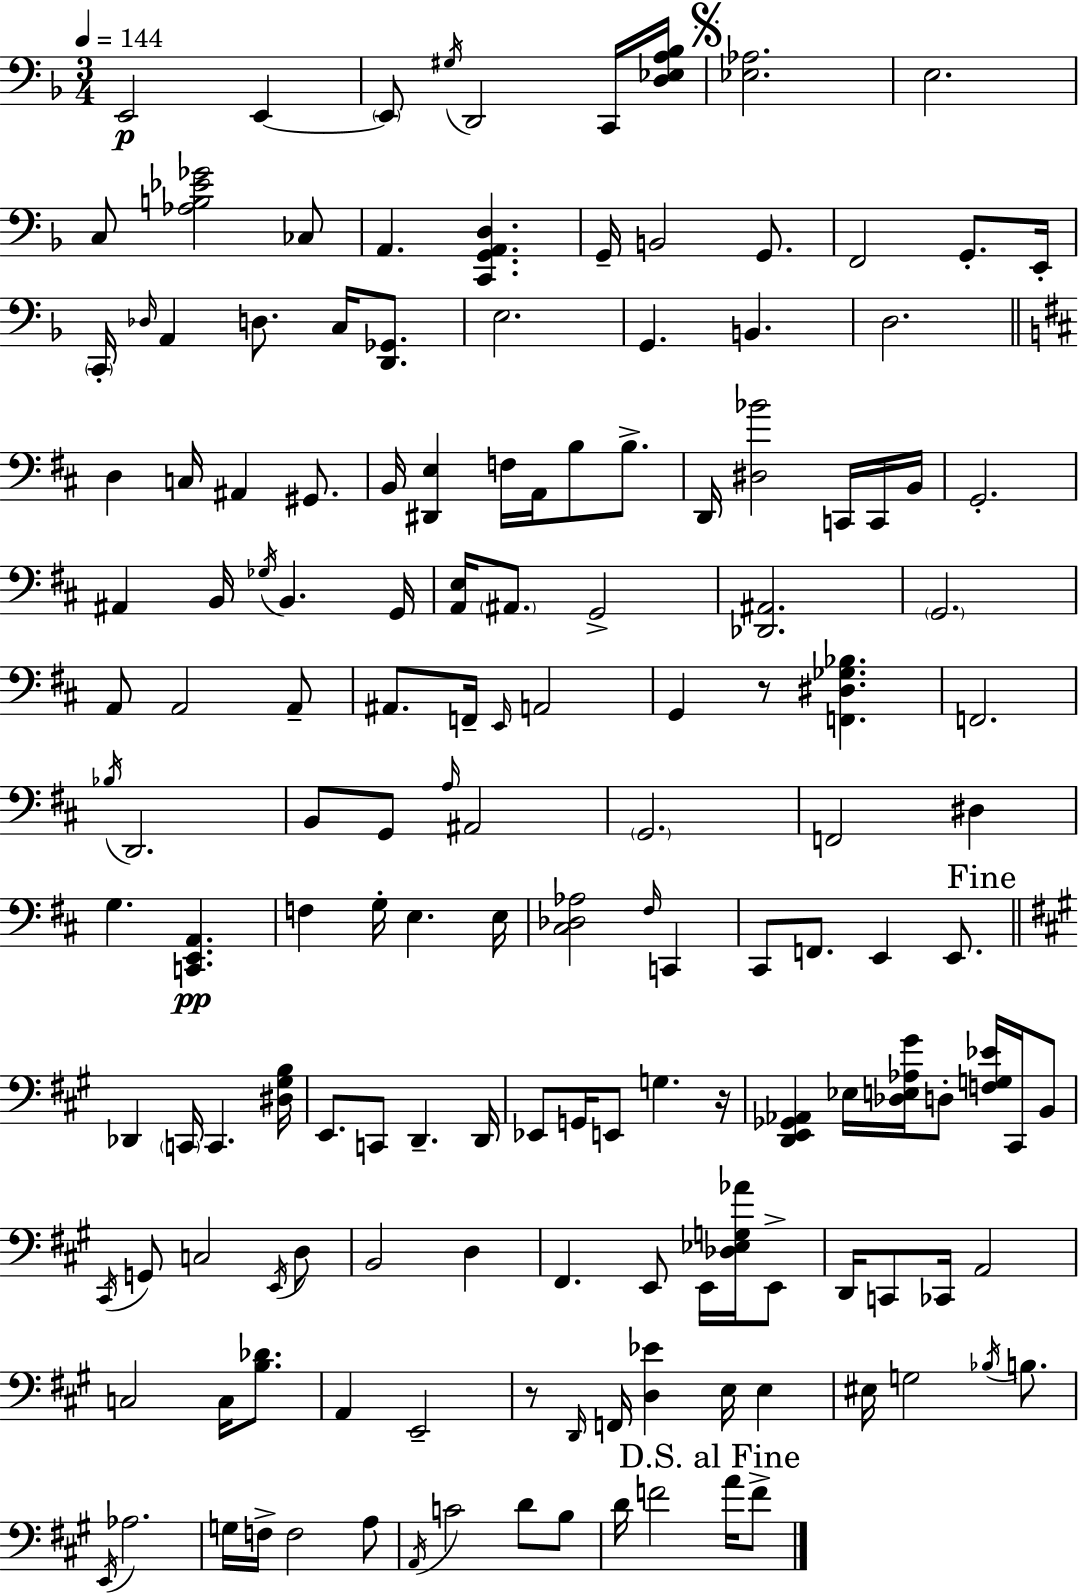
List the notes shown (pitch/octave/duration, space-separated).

E2/h E2/q E2/e {G#3/s} D2/h C2/s [D3,Eb3,A3,Bb3]/s [Eb3,Ab3]/h. E3/h. C3/e [Ab3,B3,Eb4,Gb4]/h Cb3/e A2/q. [C2,G2,A2,D3]/q. G2/s B2/h G2/e. F2/h G2/e. E2/s C2/s {Db3/s} A2/q D3/e. C3/s [D2,Gb2]/e. E3/h. G2/q. B2/q. D3/h. D3/q C3/s A#2/q G#2/e. B2/s [D#2,E3]/q F3/s A2/s B3/e B3/e. D2/s [D#3,Bb4]/h C2/s C2/s B2/s G2/h. A#2/q B2/s {Gb3/s} B2/q. G2/s [A2,E3]/s A#2/e. G2/h [Db2,A#2]/h. G2/h. A2/e A2/h A2/e A#2/e. F2/s {E2/s} A2/h G2/q R/e [F2,D#3,Gb3,Bb3]/q. F2/h. {Bb3/s} D2/h. B2/e G2/e {A3/s} A#2/h G2/h. F2/h D#3/q G3/q. [C2,E2,A2]/q. F3/q G3/s E3/q. E3/s [C#3,Db3,Ab3]/h {F#3/s} C2/q C#2/e F2/e. E2/q E2/e. Db2/q C2/s C2/q. [D#3,G#3,B3]/s E2/e. C2/e D2/q. D2/s Eb2/e G2/s E2/e G3/q. R/s [D2,E2,Gb2,Ab2]/q Eb3/s [Db3,E3,Ab3,G#4]/s D3/e [F3,G3,Eb4]/s C#2/s B2/e {C#2/s} G2/e C3/h {E2/s} D3/e B2/h D3/q F#2/q. E2/e E2/s [Db3,Eb3,G3,Ab4]/s E2/e D2/s C2/e Cb2/s A2/h C3/h C3/s [B3,Db4]/e. A2/q E2/h R/e {D2/s} F2/s [D3,Eb4]/q E3/s E3/q E#3/s G3/h {Bb3/s} B3/e. {E2/s} Ab3/h. G3/s F3/s F3/h A3/e {A2/s} C4/h D4/e B3/e D4/s F4/h A4/s F4/e